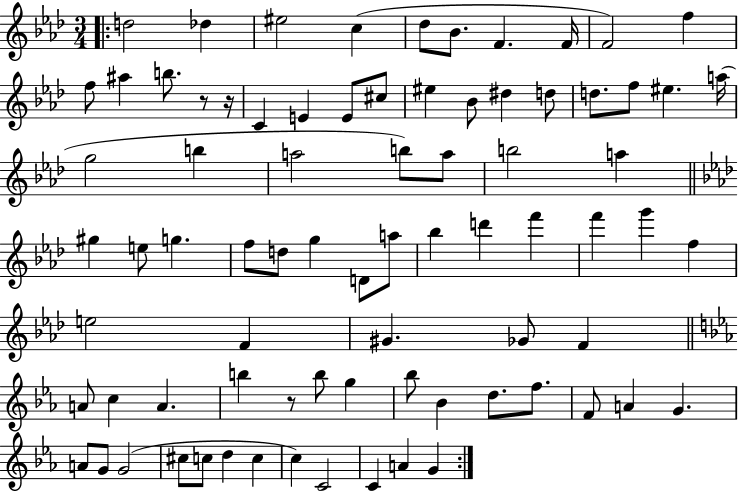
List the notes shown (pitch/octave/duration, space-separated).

D5/h Db5/q E#5/h C5/q Db5/e Bb4/e. F4/q. F4/s F4/h F5/q F5/e A#5/q B5/e. R/e R/s C4/q E4/q E4/e C#5/e E#5/q Bb4/e D#5/q D5/e D5/e. F5/e E#5/q. A5/s G5/h B5/q A5/h B5/e A5/e B5/h A5/q G#5/q E5/e G5/q. F5/e D5/e G5/q D4/e A5/e Bb5/q D6/q F6/q F6/q G6/q F5/q E5/h F4/q G#4/q. Gb4/e F4/q A4/e C5/q A4/q. B5/q R/e B5/e G5/q Bb5/e Bb4/q D5/e. F5/e. F4/e A4/q G4/q. A4/e G4/e G4/h C#5/e C5/e D5/q C5/q C5/q C4/h C4/q A4/q G4/q